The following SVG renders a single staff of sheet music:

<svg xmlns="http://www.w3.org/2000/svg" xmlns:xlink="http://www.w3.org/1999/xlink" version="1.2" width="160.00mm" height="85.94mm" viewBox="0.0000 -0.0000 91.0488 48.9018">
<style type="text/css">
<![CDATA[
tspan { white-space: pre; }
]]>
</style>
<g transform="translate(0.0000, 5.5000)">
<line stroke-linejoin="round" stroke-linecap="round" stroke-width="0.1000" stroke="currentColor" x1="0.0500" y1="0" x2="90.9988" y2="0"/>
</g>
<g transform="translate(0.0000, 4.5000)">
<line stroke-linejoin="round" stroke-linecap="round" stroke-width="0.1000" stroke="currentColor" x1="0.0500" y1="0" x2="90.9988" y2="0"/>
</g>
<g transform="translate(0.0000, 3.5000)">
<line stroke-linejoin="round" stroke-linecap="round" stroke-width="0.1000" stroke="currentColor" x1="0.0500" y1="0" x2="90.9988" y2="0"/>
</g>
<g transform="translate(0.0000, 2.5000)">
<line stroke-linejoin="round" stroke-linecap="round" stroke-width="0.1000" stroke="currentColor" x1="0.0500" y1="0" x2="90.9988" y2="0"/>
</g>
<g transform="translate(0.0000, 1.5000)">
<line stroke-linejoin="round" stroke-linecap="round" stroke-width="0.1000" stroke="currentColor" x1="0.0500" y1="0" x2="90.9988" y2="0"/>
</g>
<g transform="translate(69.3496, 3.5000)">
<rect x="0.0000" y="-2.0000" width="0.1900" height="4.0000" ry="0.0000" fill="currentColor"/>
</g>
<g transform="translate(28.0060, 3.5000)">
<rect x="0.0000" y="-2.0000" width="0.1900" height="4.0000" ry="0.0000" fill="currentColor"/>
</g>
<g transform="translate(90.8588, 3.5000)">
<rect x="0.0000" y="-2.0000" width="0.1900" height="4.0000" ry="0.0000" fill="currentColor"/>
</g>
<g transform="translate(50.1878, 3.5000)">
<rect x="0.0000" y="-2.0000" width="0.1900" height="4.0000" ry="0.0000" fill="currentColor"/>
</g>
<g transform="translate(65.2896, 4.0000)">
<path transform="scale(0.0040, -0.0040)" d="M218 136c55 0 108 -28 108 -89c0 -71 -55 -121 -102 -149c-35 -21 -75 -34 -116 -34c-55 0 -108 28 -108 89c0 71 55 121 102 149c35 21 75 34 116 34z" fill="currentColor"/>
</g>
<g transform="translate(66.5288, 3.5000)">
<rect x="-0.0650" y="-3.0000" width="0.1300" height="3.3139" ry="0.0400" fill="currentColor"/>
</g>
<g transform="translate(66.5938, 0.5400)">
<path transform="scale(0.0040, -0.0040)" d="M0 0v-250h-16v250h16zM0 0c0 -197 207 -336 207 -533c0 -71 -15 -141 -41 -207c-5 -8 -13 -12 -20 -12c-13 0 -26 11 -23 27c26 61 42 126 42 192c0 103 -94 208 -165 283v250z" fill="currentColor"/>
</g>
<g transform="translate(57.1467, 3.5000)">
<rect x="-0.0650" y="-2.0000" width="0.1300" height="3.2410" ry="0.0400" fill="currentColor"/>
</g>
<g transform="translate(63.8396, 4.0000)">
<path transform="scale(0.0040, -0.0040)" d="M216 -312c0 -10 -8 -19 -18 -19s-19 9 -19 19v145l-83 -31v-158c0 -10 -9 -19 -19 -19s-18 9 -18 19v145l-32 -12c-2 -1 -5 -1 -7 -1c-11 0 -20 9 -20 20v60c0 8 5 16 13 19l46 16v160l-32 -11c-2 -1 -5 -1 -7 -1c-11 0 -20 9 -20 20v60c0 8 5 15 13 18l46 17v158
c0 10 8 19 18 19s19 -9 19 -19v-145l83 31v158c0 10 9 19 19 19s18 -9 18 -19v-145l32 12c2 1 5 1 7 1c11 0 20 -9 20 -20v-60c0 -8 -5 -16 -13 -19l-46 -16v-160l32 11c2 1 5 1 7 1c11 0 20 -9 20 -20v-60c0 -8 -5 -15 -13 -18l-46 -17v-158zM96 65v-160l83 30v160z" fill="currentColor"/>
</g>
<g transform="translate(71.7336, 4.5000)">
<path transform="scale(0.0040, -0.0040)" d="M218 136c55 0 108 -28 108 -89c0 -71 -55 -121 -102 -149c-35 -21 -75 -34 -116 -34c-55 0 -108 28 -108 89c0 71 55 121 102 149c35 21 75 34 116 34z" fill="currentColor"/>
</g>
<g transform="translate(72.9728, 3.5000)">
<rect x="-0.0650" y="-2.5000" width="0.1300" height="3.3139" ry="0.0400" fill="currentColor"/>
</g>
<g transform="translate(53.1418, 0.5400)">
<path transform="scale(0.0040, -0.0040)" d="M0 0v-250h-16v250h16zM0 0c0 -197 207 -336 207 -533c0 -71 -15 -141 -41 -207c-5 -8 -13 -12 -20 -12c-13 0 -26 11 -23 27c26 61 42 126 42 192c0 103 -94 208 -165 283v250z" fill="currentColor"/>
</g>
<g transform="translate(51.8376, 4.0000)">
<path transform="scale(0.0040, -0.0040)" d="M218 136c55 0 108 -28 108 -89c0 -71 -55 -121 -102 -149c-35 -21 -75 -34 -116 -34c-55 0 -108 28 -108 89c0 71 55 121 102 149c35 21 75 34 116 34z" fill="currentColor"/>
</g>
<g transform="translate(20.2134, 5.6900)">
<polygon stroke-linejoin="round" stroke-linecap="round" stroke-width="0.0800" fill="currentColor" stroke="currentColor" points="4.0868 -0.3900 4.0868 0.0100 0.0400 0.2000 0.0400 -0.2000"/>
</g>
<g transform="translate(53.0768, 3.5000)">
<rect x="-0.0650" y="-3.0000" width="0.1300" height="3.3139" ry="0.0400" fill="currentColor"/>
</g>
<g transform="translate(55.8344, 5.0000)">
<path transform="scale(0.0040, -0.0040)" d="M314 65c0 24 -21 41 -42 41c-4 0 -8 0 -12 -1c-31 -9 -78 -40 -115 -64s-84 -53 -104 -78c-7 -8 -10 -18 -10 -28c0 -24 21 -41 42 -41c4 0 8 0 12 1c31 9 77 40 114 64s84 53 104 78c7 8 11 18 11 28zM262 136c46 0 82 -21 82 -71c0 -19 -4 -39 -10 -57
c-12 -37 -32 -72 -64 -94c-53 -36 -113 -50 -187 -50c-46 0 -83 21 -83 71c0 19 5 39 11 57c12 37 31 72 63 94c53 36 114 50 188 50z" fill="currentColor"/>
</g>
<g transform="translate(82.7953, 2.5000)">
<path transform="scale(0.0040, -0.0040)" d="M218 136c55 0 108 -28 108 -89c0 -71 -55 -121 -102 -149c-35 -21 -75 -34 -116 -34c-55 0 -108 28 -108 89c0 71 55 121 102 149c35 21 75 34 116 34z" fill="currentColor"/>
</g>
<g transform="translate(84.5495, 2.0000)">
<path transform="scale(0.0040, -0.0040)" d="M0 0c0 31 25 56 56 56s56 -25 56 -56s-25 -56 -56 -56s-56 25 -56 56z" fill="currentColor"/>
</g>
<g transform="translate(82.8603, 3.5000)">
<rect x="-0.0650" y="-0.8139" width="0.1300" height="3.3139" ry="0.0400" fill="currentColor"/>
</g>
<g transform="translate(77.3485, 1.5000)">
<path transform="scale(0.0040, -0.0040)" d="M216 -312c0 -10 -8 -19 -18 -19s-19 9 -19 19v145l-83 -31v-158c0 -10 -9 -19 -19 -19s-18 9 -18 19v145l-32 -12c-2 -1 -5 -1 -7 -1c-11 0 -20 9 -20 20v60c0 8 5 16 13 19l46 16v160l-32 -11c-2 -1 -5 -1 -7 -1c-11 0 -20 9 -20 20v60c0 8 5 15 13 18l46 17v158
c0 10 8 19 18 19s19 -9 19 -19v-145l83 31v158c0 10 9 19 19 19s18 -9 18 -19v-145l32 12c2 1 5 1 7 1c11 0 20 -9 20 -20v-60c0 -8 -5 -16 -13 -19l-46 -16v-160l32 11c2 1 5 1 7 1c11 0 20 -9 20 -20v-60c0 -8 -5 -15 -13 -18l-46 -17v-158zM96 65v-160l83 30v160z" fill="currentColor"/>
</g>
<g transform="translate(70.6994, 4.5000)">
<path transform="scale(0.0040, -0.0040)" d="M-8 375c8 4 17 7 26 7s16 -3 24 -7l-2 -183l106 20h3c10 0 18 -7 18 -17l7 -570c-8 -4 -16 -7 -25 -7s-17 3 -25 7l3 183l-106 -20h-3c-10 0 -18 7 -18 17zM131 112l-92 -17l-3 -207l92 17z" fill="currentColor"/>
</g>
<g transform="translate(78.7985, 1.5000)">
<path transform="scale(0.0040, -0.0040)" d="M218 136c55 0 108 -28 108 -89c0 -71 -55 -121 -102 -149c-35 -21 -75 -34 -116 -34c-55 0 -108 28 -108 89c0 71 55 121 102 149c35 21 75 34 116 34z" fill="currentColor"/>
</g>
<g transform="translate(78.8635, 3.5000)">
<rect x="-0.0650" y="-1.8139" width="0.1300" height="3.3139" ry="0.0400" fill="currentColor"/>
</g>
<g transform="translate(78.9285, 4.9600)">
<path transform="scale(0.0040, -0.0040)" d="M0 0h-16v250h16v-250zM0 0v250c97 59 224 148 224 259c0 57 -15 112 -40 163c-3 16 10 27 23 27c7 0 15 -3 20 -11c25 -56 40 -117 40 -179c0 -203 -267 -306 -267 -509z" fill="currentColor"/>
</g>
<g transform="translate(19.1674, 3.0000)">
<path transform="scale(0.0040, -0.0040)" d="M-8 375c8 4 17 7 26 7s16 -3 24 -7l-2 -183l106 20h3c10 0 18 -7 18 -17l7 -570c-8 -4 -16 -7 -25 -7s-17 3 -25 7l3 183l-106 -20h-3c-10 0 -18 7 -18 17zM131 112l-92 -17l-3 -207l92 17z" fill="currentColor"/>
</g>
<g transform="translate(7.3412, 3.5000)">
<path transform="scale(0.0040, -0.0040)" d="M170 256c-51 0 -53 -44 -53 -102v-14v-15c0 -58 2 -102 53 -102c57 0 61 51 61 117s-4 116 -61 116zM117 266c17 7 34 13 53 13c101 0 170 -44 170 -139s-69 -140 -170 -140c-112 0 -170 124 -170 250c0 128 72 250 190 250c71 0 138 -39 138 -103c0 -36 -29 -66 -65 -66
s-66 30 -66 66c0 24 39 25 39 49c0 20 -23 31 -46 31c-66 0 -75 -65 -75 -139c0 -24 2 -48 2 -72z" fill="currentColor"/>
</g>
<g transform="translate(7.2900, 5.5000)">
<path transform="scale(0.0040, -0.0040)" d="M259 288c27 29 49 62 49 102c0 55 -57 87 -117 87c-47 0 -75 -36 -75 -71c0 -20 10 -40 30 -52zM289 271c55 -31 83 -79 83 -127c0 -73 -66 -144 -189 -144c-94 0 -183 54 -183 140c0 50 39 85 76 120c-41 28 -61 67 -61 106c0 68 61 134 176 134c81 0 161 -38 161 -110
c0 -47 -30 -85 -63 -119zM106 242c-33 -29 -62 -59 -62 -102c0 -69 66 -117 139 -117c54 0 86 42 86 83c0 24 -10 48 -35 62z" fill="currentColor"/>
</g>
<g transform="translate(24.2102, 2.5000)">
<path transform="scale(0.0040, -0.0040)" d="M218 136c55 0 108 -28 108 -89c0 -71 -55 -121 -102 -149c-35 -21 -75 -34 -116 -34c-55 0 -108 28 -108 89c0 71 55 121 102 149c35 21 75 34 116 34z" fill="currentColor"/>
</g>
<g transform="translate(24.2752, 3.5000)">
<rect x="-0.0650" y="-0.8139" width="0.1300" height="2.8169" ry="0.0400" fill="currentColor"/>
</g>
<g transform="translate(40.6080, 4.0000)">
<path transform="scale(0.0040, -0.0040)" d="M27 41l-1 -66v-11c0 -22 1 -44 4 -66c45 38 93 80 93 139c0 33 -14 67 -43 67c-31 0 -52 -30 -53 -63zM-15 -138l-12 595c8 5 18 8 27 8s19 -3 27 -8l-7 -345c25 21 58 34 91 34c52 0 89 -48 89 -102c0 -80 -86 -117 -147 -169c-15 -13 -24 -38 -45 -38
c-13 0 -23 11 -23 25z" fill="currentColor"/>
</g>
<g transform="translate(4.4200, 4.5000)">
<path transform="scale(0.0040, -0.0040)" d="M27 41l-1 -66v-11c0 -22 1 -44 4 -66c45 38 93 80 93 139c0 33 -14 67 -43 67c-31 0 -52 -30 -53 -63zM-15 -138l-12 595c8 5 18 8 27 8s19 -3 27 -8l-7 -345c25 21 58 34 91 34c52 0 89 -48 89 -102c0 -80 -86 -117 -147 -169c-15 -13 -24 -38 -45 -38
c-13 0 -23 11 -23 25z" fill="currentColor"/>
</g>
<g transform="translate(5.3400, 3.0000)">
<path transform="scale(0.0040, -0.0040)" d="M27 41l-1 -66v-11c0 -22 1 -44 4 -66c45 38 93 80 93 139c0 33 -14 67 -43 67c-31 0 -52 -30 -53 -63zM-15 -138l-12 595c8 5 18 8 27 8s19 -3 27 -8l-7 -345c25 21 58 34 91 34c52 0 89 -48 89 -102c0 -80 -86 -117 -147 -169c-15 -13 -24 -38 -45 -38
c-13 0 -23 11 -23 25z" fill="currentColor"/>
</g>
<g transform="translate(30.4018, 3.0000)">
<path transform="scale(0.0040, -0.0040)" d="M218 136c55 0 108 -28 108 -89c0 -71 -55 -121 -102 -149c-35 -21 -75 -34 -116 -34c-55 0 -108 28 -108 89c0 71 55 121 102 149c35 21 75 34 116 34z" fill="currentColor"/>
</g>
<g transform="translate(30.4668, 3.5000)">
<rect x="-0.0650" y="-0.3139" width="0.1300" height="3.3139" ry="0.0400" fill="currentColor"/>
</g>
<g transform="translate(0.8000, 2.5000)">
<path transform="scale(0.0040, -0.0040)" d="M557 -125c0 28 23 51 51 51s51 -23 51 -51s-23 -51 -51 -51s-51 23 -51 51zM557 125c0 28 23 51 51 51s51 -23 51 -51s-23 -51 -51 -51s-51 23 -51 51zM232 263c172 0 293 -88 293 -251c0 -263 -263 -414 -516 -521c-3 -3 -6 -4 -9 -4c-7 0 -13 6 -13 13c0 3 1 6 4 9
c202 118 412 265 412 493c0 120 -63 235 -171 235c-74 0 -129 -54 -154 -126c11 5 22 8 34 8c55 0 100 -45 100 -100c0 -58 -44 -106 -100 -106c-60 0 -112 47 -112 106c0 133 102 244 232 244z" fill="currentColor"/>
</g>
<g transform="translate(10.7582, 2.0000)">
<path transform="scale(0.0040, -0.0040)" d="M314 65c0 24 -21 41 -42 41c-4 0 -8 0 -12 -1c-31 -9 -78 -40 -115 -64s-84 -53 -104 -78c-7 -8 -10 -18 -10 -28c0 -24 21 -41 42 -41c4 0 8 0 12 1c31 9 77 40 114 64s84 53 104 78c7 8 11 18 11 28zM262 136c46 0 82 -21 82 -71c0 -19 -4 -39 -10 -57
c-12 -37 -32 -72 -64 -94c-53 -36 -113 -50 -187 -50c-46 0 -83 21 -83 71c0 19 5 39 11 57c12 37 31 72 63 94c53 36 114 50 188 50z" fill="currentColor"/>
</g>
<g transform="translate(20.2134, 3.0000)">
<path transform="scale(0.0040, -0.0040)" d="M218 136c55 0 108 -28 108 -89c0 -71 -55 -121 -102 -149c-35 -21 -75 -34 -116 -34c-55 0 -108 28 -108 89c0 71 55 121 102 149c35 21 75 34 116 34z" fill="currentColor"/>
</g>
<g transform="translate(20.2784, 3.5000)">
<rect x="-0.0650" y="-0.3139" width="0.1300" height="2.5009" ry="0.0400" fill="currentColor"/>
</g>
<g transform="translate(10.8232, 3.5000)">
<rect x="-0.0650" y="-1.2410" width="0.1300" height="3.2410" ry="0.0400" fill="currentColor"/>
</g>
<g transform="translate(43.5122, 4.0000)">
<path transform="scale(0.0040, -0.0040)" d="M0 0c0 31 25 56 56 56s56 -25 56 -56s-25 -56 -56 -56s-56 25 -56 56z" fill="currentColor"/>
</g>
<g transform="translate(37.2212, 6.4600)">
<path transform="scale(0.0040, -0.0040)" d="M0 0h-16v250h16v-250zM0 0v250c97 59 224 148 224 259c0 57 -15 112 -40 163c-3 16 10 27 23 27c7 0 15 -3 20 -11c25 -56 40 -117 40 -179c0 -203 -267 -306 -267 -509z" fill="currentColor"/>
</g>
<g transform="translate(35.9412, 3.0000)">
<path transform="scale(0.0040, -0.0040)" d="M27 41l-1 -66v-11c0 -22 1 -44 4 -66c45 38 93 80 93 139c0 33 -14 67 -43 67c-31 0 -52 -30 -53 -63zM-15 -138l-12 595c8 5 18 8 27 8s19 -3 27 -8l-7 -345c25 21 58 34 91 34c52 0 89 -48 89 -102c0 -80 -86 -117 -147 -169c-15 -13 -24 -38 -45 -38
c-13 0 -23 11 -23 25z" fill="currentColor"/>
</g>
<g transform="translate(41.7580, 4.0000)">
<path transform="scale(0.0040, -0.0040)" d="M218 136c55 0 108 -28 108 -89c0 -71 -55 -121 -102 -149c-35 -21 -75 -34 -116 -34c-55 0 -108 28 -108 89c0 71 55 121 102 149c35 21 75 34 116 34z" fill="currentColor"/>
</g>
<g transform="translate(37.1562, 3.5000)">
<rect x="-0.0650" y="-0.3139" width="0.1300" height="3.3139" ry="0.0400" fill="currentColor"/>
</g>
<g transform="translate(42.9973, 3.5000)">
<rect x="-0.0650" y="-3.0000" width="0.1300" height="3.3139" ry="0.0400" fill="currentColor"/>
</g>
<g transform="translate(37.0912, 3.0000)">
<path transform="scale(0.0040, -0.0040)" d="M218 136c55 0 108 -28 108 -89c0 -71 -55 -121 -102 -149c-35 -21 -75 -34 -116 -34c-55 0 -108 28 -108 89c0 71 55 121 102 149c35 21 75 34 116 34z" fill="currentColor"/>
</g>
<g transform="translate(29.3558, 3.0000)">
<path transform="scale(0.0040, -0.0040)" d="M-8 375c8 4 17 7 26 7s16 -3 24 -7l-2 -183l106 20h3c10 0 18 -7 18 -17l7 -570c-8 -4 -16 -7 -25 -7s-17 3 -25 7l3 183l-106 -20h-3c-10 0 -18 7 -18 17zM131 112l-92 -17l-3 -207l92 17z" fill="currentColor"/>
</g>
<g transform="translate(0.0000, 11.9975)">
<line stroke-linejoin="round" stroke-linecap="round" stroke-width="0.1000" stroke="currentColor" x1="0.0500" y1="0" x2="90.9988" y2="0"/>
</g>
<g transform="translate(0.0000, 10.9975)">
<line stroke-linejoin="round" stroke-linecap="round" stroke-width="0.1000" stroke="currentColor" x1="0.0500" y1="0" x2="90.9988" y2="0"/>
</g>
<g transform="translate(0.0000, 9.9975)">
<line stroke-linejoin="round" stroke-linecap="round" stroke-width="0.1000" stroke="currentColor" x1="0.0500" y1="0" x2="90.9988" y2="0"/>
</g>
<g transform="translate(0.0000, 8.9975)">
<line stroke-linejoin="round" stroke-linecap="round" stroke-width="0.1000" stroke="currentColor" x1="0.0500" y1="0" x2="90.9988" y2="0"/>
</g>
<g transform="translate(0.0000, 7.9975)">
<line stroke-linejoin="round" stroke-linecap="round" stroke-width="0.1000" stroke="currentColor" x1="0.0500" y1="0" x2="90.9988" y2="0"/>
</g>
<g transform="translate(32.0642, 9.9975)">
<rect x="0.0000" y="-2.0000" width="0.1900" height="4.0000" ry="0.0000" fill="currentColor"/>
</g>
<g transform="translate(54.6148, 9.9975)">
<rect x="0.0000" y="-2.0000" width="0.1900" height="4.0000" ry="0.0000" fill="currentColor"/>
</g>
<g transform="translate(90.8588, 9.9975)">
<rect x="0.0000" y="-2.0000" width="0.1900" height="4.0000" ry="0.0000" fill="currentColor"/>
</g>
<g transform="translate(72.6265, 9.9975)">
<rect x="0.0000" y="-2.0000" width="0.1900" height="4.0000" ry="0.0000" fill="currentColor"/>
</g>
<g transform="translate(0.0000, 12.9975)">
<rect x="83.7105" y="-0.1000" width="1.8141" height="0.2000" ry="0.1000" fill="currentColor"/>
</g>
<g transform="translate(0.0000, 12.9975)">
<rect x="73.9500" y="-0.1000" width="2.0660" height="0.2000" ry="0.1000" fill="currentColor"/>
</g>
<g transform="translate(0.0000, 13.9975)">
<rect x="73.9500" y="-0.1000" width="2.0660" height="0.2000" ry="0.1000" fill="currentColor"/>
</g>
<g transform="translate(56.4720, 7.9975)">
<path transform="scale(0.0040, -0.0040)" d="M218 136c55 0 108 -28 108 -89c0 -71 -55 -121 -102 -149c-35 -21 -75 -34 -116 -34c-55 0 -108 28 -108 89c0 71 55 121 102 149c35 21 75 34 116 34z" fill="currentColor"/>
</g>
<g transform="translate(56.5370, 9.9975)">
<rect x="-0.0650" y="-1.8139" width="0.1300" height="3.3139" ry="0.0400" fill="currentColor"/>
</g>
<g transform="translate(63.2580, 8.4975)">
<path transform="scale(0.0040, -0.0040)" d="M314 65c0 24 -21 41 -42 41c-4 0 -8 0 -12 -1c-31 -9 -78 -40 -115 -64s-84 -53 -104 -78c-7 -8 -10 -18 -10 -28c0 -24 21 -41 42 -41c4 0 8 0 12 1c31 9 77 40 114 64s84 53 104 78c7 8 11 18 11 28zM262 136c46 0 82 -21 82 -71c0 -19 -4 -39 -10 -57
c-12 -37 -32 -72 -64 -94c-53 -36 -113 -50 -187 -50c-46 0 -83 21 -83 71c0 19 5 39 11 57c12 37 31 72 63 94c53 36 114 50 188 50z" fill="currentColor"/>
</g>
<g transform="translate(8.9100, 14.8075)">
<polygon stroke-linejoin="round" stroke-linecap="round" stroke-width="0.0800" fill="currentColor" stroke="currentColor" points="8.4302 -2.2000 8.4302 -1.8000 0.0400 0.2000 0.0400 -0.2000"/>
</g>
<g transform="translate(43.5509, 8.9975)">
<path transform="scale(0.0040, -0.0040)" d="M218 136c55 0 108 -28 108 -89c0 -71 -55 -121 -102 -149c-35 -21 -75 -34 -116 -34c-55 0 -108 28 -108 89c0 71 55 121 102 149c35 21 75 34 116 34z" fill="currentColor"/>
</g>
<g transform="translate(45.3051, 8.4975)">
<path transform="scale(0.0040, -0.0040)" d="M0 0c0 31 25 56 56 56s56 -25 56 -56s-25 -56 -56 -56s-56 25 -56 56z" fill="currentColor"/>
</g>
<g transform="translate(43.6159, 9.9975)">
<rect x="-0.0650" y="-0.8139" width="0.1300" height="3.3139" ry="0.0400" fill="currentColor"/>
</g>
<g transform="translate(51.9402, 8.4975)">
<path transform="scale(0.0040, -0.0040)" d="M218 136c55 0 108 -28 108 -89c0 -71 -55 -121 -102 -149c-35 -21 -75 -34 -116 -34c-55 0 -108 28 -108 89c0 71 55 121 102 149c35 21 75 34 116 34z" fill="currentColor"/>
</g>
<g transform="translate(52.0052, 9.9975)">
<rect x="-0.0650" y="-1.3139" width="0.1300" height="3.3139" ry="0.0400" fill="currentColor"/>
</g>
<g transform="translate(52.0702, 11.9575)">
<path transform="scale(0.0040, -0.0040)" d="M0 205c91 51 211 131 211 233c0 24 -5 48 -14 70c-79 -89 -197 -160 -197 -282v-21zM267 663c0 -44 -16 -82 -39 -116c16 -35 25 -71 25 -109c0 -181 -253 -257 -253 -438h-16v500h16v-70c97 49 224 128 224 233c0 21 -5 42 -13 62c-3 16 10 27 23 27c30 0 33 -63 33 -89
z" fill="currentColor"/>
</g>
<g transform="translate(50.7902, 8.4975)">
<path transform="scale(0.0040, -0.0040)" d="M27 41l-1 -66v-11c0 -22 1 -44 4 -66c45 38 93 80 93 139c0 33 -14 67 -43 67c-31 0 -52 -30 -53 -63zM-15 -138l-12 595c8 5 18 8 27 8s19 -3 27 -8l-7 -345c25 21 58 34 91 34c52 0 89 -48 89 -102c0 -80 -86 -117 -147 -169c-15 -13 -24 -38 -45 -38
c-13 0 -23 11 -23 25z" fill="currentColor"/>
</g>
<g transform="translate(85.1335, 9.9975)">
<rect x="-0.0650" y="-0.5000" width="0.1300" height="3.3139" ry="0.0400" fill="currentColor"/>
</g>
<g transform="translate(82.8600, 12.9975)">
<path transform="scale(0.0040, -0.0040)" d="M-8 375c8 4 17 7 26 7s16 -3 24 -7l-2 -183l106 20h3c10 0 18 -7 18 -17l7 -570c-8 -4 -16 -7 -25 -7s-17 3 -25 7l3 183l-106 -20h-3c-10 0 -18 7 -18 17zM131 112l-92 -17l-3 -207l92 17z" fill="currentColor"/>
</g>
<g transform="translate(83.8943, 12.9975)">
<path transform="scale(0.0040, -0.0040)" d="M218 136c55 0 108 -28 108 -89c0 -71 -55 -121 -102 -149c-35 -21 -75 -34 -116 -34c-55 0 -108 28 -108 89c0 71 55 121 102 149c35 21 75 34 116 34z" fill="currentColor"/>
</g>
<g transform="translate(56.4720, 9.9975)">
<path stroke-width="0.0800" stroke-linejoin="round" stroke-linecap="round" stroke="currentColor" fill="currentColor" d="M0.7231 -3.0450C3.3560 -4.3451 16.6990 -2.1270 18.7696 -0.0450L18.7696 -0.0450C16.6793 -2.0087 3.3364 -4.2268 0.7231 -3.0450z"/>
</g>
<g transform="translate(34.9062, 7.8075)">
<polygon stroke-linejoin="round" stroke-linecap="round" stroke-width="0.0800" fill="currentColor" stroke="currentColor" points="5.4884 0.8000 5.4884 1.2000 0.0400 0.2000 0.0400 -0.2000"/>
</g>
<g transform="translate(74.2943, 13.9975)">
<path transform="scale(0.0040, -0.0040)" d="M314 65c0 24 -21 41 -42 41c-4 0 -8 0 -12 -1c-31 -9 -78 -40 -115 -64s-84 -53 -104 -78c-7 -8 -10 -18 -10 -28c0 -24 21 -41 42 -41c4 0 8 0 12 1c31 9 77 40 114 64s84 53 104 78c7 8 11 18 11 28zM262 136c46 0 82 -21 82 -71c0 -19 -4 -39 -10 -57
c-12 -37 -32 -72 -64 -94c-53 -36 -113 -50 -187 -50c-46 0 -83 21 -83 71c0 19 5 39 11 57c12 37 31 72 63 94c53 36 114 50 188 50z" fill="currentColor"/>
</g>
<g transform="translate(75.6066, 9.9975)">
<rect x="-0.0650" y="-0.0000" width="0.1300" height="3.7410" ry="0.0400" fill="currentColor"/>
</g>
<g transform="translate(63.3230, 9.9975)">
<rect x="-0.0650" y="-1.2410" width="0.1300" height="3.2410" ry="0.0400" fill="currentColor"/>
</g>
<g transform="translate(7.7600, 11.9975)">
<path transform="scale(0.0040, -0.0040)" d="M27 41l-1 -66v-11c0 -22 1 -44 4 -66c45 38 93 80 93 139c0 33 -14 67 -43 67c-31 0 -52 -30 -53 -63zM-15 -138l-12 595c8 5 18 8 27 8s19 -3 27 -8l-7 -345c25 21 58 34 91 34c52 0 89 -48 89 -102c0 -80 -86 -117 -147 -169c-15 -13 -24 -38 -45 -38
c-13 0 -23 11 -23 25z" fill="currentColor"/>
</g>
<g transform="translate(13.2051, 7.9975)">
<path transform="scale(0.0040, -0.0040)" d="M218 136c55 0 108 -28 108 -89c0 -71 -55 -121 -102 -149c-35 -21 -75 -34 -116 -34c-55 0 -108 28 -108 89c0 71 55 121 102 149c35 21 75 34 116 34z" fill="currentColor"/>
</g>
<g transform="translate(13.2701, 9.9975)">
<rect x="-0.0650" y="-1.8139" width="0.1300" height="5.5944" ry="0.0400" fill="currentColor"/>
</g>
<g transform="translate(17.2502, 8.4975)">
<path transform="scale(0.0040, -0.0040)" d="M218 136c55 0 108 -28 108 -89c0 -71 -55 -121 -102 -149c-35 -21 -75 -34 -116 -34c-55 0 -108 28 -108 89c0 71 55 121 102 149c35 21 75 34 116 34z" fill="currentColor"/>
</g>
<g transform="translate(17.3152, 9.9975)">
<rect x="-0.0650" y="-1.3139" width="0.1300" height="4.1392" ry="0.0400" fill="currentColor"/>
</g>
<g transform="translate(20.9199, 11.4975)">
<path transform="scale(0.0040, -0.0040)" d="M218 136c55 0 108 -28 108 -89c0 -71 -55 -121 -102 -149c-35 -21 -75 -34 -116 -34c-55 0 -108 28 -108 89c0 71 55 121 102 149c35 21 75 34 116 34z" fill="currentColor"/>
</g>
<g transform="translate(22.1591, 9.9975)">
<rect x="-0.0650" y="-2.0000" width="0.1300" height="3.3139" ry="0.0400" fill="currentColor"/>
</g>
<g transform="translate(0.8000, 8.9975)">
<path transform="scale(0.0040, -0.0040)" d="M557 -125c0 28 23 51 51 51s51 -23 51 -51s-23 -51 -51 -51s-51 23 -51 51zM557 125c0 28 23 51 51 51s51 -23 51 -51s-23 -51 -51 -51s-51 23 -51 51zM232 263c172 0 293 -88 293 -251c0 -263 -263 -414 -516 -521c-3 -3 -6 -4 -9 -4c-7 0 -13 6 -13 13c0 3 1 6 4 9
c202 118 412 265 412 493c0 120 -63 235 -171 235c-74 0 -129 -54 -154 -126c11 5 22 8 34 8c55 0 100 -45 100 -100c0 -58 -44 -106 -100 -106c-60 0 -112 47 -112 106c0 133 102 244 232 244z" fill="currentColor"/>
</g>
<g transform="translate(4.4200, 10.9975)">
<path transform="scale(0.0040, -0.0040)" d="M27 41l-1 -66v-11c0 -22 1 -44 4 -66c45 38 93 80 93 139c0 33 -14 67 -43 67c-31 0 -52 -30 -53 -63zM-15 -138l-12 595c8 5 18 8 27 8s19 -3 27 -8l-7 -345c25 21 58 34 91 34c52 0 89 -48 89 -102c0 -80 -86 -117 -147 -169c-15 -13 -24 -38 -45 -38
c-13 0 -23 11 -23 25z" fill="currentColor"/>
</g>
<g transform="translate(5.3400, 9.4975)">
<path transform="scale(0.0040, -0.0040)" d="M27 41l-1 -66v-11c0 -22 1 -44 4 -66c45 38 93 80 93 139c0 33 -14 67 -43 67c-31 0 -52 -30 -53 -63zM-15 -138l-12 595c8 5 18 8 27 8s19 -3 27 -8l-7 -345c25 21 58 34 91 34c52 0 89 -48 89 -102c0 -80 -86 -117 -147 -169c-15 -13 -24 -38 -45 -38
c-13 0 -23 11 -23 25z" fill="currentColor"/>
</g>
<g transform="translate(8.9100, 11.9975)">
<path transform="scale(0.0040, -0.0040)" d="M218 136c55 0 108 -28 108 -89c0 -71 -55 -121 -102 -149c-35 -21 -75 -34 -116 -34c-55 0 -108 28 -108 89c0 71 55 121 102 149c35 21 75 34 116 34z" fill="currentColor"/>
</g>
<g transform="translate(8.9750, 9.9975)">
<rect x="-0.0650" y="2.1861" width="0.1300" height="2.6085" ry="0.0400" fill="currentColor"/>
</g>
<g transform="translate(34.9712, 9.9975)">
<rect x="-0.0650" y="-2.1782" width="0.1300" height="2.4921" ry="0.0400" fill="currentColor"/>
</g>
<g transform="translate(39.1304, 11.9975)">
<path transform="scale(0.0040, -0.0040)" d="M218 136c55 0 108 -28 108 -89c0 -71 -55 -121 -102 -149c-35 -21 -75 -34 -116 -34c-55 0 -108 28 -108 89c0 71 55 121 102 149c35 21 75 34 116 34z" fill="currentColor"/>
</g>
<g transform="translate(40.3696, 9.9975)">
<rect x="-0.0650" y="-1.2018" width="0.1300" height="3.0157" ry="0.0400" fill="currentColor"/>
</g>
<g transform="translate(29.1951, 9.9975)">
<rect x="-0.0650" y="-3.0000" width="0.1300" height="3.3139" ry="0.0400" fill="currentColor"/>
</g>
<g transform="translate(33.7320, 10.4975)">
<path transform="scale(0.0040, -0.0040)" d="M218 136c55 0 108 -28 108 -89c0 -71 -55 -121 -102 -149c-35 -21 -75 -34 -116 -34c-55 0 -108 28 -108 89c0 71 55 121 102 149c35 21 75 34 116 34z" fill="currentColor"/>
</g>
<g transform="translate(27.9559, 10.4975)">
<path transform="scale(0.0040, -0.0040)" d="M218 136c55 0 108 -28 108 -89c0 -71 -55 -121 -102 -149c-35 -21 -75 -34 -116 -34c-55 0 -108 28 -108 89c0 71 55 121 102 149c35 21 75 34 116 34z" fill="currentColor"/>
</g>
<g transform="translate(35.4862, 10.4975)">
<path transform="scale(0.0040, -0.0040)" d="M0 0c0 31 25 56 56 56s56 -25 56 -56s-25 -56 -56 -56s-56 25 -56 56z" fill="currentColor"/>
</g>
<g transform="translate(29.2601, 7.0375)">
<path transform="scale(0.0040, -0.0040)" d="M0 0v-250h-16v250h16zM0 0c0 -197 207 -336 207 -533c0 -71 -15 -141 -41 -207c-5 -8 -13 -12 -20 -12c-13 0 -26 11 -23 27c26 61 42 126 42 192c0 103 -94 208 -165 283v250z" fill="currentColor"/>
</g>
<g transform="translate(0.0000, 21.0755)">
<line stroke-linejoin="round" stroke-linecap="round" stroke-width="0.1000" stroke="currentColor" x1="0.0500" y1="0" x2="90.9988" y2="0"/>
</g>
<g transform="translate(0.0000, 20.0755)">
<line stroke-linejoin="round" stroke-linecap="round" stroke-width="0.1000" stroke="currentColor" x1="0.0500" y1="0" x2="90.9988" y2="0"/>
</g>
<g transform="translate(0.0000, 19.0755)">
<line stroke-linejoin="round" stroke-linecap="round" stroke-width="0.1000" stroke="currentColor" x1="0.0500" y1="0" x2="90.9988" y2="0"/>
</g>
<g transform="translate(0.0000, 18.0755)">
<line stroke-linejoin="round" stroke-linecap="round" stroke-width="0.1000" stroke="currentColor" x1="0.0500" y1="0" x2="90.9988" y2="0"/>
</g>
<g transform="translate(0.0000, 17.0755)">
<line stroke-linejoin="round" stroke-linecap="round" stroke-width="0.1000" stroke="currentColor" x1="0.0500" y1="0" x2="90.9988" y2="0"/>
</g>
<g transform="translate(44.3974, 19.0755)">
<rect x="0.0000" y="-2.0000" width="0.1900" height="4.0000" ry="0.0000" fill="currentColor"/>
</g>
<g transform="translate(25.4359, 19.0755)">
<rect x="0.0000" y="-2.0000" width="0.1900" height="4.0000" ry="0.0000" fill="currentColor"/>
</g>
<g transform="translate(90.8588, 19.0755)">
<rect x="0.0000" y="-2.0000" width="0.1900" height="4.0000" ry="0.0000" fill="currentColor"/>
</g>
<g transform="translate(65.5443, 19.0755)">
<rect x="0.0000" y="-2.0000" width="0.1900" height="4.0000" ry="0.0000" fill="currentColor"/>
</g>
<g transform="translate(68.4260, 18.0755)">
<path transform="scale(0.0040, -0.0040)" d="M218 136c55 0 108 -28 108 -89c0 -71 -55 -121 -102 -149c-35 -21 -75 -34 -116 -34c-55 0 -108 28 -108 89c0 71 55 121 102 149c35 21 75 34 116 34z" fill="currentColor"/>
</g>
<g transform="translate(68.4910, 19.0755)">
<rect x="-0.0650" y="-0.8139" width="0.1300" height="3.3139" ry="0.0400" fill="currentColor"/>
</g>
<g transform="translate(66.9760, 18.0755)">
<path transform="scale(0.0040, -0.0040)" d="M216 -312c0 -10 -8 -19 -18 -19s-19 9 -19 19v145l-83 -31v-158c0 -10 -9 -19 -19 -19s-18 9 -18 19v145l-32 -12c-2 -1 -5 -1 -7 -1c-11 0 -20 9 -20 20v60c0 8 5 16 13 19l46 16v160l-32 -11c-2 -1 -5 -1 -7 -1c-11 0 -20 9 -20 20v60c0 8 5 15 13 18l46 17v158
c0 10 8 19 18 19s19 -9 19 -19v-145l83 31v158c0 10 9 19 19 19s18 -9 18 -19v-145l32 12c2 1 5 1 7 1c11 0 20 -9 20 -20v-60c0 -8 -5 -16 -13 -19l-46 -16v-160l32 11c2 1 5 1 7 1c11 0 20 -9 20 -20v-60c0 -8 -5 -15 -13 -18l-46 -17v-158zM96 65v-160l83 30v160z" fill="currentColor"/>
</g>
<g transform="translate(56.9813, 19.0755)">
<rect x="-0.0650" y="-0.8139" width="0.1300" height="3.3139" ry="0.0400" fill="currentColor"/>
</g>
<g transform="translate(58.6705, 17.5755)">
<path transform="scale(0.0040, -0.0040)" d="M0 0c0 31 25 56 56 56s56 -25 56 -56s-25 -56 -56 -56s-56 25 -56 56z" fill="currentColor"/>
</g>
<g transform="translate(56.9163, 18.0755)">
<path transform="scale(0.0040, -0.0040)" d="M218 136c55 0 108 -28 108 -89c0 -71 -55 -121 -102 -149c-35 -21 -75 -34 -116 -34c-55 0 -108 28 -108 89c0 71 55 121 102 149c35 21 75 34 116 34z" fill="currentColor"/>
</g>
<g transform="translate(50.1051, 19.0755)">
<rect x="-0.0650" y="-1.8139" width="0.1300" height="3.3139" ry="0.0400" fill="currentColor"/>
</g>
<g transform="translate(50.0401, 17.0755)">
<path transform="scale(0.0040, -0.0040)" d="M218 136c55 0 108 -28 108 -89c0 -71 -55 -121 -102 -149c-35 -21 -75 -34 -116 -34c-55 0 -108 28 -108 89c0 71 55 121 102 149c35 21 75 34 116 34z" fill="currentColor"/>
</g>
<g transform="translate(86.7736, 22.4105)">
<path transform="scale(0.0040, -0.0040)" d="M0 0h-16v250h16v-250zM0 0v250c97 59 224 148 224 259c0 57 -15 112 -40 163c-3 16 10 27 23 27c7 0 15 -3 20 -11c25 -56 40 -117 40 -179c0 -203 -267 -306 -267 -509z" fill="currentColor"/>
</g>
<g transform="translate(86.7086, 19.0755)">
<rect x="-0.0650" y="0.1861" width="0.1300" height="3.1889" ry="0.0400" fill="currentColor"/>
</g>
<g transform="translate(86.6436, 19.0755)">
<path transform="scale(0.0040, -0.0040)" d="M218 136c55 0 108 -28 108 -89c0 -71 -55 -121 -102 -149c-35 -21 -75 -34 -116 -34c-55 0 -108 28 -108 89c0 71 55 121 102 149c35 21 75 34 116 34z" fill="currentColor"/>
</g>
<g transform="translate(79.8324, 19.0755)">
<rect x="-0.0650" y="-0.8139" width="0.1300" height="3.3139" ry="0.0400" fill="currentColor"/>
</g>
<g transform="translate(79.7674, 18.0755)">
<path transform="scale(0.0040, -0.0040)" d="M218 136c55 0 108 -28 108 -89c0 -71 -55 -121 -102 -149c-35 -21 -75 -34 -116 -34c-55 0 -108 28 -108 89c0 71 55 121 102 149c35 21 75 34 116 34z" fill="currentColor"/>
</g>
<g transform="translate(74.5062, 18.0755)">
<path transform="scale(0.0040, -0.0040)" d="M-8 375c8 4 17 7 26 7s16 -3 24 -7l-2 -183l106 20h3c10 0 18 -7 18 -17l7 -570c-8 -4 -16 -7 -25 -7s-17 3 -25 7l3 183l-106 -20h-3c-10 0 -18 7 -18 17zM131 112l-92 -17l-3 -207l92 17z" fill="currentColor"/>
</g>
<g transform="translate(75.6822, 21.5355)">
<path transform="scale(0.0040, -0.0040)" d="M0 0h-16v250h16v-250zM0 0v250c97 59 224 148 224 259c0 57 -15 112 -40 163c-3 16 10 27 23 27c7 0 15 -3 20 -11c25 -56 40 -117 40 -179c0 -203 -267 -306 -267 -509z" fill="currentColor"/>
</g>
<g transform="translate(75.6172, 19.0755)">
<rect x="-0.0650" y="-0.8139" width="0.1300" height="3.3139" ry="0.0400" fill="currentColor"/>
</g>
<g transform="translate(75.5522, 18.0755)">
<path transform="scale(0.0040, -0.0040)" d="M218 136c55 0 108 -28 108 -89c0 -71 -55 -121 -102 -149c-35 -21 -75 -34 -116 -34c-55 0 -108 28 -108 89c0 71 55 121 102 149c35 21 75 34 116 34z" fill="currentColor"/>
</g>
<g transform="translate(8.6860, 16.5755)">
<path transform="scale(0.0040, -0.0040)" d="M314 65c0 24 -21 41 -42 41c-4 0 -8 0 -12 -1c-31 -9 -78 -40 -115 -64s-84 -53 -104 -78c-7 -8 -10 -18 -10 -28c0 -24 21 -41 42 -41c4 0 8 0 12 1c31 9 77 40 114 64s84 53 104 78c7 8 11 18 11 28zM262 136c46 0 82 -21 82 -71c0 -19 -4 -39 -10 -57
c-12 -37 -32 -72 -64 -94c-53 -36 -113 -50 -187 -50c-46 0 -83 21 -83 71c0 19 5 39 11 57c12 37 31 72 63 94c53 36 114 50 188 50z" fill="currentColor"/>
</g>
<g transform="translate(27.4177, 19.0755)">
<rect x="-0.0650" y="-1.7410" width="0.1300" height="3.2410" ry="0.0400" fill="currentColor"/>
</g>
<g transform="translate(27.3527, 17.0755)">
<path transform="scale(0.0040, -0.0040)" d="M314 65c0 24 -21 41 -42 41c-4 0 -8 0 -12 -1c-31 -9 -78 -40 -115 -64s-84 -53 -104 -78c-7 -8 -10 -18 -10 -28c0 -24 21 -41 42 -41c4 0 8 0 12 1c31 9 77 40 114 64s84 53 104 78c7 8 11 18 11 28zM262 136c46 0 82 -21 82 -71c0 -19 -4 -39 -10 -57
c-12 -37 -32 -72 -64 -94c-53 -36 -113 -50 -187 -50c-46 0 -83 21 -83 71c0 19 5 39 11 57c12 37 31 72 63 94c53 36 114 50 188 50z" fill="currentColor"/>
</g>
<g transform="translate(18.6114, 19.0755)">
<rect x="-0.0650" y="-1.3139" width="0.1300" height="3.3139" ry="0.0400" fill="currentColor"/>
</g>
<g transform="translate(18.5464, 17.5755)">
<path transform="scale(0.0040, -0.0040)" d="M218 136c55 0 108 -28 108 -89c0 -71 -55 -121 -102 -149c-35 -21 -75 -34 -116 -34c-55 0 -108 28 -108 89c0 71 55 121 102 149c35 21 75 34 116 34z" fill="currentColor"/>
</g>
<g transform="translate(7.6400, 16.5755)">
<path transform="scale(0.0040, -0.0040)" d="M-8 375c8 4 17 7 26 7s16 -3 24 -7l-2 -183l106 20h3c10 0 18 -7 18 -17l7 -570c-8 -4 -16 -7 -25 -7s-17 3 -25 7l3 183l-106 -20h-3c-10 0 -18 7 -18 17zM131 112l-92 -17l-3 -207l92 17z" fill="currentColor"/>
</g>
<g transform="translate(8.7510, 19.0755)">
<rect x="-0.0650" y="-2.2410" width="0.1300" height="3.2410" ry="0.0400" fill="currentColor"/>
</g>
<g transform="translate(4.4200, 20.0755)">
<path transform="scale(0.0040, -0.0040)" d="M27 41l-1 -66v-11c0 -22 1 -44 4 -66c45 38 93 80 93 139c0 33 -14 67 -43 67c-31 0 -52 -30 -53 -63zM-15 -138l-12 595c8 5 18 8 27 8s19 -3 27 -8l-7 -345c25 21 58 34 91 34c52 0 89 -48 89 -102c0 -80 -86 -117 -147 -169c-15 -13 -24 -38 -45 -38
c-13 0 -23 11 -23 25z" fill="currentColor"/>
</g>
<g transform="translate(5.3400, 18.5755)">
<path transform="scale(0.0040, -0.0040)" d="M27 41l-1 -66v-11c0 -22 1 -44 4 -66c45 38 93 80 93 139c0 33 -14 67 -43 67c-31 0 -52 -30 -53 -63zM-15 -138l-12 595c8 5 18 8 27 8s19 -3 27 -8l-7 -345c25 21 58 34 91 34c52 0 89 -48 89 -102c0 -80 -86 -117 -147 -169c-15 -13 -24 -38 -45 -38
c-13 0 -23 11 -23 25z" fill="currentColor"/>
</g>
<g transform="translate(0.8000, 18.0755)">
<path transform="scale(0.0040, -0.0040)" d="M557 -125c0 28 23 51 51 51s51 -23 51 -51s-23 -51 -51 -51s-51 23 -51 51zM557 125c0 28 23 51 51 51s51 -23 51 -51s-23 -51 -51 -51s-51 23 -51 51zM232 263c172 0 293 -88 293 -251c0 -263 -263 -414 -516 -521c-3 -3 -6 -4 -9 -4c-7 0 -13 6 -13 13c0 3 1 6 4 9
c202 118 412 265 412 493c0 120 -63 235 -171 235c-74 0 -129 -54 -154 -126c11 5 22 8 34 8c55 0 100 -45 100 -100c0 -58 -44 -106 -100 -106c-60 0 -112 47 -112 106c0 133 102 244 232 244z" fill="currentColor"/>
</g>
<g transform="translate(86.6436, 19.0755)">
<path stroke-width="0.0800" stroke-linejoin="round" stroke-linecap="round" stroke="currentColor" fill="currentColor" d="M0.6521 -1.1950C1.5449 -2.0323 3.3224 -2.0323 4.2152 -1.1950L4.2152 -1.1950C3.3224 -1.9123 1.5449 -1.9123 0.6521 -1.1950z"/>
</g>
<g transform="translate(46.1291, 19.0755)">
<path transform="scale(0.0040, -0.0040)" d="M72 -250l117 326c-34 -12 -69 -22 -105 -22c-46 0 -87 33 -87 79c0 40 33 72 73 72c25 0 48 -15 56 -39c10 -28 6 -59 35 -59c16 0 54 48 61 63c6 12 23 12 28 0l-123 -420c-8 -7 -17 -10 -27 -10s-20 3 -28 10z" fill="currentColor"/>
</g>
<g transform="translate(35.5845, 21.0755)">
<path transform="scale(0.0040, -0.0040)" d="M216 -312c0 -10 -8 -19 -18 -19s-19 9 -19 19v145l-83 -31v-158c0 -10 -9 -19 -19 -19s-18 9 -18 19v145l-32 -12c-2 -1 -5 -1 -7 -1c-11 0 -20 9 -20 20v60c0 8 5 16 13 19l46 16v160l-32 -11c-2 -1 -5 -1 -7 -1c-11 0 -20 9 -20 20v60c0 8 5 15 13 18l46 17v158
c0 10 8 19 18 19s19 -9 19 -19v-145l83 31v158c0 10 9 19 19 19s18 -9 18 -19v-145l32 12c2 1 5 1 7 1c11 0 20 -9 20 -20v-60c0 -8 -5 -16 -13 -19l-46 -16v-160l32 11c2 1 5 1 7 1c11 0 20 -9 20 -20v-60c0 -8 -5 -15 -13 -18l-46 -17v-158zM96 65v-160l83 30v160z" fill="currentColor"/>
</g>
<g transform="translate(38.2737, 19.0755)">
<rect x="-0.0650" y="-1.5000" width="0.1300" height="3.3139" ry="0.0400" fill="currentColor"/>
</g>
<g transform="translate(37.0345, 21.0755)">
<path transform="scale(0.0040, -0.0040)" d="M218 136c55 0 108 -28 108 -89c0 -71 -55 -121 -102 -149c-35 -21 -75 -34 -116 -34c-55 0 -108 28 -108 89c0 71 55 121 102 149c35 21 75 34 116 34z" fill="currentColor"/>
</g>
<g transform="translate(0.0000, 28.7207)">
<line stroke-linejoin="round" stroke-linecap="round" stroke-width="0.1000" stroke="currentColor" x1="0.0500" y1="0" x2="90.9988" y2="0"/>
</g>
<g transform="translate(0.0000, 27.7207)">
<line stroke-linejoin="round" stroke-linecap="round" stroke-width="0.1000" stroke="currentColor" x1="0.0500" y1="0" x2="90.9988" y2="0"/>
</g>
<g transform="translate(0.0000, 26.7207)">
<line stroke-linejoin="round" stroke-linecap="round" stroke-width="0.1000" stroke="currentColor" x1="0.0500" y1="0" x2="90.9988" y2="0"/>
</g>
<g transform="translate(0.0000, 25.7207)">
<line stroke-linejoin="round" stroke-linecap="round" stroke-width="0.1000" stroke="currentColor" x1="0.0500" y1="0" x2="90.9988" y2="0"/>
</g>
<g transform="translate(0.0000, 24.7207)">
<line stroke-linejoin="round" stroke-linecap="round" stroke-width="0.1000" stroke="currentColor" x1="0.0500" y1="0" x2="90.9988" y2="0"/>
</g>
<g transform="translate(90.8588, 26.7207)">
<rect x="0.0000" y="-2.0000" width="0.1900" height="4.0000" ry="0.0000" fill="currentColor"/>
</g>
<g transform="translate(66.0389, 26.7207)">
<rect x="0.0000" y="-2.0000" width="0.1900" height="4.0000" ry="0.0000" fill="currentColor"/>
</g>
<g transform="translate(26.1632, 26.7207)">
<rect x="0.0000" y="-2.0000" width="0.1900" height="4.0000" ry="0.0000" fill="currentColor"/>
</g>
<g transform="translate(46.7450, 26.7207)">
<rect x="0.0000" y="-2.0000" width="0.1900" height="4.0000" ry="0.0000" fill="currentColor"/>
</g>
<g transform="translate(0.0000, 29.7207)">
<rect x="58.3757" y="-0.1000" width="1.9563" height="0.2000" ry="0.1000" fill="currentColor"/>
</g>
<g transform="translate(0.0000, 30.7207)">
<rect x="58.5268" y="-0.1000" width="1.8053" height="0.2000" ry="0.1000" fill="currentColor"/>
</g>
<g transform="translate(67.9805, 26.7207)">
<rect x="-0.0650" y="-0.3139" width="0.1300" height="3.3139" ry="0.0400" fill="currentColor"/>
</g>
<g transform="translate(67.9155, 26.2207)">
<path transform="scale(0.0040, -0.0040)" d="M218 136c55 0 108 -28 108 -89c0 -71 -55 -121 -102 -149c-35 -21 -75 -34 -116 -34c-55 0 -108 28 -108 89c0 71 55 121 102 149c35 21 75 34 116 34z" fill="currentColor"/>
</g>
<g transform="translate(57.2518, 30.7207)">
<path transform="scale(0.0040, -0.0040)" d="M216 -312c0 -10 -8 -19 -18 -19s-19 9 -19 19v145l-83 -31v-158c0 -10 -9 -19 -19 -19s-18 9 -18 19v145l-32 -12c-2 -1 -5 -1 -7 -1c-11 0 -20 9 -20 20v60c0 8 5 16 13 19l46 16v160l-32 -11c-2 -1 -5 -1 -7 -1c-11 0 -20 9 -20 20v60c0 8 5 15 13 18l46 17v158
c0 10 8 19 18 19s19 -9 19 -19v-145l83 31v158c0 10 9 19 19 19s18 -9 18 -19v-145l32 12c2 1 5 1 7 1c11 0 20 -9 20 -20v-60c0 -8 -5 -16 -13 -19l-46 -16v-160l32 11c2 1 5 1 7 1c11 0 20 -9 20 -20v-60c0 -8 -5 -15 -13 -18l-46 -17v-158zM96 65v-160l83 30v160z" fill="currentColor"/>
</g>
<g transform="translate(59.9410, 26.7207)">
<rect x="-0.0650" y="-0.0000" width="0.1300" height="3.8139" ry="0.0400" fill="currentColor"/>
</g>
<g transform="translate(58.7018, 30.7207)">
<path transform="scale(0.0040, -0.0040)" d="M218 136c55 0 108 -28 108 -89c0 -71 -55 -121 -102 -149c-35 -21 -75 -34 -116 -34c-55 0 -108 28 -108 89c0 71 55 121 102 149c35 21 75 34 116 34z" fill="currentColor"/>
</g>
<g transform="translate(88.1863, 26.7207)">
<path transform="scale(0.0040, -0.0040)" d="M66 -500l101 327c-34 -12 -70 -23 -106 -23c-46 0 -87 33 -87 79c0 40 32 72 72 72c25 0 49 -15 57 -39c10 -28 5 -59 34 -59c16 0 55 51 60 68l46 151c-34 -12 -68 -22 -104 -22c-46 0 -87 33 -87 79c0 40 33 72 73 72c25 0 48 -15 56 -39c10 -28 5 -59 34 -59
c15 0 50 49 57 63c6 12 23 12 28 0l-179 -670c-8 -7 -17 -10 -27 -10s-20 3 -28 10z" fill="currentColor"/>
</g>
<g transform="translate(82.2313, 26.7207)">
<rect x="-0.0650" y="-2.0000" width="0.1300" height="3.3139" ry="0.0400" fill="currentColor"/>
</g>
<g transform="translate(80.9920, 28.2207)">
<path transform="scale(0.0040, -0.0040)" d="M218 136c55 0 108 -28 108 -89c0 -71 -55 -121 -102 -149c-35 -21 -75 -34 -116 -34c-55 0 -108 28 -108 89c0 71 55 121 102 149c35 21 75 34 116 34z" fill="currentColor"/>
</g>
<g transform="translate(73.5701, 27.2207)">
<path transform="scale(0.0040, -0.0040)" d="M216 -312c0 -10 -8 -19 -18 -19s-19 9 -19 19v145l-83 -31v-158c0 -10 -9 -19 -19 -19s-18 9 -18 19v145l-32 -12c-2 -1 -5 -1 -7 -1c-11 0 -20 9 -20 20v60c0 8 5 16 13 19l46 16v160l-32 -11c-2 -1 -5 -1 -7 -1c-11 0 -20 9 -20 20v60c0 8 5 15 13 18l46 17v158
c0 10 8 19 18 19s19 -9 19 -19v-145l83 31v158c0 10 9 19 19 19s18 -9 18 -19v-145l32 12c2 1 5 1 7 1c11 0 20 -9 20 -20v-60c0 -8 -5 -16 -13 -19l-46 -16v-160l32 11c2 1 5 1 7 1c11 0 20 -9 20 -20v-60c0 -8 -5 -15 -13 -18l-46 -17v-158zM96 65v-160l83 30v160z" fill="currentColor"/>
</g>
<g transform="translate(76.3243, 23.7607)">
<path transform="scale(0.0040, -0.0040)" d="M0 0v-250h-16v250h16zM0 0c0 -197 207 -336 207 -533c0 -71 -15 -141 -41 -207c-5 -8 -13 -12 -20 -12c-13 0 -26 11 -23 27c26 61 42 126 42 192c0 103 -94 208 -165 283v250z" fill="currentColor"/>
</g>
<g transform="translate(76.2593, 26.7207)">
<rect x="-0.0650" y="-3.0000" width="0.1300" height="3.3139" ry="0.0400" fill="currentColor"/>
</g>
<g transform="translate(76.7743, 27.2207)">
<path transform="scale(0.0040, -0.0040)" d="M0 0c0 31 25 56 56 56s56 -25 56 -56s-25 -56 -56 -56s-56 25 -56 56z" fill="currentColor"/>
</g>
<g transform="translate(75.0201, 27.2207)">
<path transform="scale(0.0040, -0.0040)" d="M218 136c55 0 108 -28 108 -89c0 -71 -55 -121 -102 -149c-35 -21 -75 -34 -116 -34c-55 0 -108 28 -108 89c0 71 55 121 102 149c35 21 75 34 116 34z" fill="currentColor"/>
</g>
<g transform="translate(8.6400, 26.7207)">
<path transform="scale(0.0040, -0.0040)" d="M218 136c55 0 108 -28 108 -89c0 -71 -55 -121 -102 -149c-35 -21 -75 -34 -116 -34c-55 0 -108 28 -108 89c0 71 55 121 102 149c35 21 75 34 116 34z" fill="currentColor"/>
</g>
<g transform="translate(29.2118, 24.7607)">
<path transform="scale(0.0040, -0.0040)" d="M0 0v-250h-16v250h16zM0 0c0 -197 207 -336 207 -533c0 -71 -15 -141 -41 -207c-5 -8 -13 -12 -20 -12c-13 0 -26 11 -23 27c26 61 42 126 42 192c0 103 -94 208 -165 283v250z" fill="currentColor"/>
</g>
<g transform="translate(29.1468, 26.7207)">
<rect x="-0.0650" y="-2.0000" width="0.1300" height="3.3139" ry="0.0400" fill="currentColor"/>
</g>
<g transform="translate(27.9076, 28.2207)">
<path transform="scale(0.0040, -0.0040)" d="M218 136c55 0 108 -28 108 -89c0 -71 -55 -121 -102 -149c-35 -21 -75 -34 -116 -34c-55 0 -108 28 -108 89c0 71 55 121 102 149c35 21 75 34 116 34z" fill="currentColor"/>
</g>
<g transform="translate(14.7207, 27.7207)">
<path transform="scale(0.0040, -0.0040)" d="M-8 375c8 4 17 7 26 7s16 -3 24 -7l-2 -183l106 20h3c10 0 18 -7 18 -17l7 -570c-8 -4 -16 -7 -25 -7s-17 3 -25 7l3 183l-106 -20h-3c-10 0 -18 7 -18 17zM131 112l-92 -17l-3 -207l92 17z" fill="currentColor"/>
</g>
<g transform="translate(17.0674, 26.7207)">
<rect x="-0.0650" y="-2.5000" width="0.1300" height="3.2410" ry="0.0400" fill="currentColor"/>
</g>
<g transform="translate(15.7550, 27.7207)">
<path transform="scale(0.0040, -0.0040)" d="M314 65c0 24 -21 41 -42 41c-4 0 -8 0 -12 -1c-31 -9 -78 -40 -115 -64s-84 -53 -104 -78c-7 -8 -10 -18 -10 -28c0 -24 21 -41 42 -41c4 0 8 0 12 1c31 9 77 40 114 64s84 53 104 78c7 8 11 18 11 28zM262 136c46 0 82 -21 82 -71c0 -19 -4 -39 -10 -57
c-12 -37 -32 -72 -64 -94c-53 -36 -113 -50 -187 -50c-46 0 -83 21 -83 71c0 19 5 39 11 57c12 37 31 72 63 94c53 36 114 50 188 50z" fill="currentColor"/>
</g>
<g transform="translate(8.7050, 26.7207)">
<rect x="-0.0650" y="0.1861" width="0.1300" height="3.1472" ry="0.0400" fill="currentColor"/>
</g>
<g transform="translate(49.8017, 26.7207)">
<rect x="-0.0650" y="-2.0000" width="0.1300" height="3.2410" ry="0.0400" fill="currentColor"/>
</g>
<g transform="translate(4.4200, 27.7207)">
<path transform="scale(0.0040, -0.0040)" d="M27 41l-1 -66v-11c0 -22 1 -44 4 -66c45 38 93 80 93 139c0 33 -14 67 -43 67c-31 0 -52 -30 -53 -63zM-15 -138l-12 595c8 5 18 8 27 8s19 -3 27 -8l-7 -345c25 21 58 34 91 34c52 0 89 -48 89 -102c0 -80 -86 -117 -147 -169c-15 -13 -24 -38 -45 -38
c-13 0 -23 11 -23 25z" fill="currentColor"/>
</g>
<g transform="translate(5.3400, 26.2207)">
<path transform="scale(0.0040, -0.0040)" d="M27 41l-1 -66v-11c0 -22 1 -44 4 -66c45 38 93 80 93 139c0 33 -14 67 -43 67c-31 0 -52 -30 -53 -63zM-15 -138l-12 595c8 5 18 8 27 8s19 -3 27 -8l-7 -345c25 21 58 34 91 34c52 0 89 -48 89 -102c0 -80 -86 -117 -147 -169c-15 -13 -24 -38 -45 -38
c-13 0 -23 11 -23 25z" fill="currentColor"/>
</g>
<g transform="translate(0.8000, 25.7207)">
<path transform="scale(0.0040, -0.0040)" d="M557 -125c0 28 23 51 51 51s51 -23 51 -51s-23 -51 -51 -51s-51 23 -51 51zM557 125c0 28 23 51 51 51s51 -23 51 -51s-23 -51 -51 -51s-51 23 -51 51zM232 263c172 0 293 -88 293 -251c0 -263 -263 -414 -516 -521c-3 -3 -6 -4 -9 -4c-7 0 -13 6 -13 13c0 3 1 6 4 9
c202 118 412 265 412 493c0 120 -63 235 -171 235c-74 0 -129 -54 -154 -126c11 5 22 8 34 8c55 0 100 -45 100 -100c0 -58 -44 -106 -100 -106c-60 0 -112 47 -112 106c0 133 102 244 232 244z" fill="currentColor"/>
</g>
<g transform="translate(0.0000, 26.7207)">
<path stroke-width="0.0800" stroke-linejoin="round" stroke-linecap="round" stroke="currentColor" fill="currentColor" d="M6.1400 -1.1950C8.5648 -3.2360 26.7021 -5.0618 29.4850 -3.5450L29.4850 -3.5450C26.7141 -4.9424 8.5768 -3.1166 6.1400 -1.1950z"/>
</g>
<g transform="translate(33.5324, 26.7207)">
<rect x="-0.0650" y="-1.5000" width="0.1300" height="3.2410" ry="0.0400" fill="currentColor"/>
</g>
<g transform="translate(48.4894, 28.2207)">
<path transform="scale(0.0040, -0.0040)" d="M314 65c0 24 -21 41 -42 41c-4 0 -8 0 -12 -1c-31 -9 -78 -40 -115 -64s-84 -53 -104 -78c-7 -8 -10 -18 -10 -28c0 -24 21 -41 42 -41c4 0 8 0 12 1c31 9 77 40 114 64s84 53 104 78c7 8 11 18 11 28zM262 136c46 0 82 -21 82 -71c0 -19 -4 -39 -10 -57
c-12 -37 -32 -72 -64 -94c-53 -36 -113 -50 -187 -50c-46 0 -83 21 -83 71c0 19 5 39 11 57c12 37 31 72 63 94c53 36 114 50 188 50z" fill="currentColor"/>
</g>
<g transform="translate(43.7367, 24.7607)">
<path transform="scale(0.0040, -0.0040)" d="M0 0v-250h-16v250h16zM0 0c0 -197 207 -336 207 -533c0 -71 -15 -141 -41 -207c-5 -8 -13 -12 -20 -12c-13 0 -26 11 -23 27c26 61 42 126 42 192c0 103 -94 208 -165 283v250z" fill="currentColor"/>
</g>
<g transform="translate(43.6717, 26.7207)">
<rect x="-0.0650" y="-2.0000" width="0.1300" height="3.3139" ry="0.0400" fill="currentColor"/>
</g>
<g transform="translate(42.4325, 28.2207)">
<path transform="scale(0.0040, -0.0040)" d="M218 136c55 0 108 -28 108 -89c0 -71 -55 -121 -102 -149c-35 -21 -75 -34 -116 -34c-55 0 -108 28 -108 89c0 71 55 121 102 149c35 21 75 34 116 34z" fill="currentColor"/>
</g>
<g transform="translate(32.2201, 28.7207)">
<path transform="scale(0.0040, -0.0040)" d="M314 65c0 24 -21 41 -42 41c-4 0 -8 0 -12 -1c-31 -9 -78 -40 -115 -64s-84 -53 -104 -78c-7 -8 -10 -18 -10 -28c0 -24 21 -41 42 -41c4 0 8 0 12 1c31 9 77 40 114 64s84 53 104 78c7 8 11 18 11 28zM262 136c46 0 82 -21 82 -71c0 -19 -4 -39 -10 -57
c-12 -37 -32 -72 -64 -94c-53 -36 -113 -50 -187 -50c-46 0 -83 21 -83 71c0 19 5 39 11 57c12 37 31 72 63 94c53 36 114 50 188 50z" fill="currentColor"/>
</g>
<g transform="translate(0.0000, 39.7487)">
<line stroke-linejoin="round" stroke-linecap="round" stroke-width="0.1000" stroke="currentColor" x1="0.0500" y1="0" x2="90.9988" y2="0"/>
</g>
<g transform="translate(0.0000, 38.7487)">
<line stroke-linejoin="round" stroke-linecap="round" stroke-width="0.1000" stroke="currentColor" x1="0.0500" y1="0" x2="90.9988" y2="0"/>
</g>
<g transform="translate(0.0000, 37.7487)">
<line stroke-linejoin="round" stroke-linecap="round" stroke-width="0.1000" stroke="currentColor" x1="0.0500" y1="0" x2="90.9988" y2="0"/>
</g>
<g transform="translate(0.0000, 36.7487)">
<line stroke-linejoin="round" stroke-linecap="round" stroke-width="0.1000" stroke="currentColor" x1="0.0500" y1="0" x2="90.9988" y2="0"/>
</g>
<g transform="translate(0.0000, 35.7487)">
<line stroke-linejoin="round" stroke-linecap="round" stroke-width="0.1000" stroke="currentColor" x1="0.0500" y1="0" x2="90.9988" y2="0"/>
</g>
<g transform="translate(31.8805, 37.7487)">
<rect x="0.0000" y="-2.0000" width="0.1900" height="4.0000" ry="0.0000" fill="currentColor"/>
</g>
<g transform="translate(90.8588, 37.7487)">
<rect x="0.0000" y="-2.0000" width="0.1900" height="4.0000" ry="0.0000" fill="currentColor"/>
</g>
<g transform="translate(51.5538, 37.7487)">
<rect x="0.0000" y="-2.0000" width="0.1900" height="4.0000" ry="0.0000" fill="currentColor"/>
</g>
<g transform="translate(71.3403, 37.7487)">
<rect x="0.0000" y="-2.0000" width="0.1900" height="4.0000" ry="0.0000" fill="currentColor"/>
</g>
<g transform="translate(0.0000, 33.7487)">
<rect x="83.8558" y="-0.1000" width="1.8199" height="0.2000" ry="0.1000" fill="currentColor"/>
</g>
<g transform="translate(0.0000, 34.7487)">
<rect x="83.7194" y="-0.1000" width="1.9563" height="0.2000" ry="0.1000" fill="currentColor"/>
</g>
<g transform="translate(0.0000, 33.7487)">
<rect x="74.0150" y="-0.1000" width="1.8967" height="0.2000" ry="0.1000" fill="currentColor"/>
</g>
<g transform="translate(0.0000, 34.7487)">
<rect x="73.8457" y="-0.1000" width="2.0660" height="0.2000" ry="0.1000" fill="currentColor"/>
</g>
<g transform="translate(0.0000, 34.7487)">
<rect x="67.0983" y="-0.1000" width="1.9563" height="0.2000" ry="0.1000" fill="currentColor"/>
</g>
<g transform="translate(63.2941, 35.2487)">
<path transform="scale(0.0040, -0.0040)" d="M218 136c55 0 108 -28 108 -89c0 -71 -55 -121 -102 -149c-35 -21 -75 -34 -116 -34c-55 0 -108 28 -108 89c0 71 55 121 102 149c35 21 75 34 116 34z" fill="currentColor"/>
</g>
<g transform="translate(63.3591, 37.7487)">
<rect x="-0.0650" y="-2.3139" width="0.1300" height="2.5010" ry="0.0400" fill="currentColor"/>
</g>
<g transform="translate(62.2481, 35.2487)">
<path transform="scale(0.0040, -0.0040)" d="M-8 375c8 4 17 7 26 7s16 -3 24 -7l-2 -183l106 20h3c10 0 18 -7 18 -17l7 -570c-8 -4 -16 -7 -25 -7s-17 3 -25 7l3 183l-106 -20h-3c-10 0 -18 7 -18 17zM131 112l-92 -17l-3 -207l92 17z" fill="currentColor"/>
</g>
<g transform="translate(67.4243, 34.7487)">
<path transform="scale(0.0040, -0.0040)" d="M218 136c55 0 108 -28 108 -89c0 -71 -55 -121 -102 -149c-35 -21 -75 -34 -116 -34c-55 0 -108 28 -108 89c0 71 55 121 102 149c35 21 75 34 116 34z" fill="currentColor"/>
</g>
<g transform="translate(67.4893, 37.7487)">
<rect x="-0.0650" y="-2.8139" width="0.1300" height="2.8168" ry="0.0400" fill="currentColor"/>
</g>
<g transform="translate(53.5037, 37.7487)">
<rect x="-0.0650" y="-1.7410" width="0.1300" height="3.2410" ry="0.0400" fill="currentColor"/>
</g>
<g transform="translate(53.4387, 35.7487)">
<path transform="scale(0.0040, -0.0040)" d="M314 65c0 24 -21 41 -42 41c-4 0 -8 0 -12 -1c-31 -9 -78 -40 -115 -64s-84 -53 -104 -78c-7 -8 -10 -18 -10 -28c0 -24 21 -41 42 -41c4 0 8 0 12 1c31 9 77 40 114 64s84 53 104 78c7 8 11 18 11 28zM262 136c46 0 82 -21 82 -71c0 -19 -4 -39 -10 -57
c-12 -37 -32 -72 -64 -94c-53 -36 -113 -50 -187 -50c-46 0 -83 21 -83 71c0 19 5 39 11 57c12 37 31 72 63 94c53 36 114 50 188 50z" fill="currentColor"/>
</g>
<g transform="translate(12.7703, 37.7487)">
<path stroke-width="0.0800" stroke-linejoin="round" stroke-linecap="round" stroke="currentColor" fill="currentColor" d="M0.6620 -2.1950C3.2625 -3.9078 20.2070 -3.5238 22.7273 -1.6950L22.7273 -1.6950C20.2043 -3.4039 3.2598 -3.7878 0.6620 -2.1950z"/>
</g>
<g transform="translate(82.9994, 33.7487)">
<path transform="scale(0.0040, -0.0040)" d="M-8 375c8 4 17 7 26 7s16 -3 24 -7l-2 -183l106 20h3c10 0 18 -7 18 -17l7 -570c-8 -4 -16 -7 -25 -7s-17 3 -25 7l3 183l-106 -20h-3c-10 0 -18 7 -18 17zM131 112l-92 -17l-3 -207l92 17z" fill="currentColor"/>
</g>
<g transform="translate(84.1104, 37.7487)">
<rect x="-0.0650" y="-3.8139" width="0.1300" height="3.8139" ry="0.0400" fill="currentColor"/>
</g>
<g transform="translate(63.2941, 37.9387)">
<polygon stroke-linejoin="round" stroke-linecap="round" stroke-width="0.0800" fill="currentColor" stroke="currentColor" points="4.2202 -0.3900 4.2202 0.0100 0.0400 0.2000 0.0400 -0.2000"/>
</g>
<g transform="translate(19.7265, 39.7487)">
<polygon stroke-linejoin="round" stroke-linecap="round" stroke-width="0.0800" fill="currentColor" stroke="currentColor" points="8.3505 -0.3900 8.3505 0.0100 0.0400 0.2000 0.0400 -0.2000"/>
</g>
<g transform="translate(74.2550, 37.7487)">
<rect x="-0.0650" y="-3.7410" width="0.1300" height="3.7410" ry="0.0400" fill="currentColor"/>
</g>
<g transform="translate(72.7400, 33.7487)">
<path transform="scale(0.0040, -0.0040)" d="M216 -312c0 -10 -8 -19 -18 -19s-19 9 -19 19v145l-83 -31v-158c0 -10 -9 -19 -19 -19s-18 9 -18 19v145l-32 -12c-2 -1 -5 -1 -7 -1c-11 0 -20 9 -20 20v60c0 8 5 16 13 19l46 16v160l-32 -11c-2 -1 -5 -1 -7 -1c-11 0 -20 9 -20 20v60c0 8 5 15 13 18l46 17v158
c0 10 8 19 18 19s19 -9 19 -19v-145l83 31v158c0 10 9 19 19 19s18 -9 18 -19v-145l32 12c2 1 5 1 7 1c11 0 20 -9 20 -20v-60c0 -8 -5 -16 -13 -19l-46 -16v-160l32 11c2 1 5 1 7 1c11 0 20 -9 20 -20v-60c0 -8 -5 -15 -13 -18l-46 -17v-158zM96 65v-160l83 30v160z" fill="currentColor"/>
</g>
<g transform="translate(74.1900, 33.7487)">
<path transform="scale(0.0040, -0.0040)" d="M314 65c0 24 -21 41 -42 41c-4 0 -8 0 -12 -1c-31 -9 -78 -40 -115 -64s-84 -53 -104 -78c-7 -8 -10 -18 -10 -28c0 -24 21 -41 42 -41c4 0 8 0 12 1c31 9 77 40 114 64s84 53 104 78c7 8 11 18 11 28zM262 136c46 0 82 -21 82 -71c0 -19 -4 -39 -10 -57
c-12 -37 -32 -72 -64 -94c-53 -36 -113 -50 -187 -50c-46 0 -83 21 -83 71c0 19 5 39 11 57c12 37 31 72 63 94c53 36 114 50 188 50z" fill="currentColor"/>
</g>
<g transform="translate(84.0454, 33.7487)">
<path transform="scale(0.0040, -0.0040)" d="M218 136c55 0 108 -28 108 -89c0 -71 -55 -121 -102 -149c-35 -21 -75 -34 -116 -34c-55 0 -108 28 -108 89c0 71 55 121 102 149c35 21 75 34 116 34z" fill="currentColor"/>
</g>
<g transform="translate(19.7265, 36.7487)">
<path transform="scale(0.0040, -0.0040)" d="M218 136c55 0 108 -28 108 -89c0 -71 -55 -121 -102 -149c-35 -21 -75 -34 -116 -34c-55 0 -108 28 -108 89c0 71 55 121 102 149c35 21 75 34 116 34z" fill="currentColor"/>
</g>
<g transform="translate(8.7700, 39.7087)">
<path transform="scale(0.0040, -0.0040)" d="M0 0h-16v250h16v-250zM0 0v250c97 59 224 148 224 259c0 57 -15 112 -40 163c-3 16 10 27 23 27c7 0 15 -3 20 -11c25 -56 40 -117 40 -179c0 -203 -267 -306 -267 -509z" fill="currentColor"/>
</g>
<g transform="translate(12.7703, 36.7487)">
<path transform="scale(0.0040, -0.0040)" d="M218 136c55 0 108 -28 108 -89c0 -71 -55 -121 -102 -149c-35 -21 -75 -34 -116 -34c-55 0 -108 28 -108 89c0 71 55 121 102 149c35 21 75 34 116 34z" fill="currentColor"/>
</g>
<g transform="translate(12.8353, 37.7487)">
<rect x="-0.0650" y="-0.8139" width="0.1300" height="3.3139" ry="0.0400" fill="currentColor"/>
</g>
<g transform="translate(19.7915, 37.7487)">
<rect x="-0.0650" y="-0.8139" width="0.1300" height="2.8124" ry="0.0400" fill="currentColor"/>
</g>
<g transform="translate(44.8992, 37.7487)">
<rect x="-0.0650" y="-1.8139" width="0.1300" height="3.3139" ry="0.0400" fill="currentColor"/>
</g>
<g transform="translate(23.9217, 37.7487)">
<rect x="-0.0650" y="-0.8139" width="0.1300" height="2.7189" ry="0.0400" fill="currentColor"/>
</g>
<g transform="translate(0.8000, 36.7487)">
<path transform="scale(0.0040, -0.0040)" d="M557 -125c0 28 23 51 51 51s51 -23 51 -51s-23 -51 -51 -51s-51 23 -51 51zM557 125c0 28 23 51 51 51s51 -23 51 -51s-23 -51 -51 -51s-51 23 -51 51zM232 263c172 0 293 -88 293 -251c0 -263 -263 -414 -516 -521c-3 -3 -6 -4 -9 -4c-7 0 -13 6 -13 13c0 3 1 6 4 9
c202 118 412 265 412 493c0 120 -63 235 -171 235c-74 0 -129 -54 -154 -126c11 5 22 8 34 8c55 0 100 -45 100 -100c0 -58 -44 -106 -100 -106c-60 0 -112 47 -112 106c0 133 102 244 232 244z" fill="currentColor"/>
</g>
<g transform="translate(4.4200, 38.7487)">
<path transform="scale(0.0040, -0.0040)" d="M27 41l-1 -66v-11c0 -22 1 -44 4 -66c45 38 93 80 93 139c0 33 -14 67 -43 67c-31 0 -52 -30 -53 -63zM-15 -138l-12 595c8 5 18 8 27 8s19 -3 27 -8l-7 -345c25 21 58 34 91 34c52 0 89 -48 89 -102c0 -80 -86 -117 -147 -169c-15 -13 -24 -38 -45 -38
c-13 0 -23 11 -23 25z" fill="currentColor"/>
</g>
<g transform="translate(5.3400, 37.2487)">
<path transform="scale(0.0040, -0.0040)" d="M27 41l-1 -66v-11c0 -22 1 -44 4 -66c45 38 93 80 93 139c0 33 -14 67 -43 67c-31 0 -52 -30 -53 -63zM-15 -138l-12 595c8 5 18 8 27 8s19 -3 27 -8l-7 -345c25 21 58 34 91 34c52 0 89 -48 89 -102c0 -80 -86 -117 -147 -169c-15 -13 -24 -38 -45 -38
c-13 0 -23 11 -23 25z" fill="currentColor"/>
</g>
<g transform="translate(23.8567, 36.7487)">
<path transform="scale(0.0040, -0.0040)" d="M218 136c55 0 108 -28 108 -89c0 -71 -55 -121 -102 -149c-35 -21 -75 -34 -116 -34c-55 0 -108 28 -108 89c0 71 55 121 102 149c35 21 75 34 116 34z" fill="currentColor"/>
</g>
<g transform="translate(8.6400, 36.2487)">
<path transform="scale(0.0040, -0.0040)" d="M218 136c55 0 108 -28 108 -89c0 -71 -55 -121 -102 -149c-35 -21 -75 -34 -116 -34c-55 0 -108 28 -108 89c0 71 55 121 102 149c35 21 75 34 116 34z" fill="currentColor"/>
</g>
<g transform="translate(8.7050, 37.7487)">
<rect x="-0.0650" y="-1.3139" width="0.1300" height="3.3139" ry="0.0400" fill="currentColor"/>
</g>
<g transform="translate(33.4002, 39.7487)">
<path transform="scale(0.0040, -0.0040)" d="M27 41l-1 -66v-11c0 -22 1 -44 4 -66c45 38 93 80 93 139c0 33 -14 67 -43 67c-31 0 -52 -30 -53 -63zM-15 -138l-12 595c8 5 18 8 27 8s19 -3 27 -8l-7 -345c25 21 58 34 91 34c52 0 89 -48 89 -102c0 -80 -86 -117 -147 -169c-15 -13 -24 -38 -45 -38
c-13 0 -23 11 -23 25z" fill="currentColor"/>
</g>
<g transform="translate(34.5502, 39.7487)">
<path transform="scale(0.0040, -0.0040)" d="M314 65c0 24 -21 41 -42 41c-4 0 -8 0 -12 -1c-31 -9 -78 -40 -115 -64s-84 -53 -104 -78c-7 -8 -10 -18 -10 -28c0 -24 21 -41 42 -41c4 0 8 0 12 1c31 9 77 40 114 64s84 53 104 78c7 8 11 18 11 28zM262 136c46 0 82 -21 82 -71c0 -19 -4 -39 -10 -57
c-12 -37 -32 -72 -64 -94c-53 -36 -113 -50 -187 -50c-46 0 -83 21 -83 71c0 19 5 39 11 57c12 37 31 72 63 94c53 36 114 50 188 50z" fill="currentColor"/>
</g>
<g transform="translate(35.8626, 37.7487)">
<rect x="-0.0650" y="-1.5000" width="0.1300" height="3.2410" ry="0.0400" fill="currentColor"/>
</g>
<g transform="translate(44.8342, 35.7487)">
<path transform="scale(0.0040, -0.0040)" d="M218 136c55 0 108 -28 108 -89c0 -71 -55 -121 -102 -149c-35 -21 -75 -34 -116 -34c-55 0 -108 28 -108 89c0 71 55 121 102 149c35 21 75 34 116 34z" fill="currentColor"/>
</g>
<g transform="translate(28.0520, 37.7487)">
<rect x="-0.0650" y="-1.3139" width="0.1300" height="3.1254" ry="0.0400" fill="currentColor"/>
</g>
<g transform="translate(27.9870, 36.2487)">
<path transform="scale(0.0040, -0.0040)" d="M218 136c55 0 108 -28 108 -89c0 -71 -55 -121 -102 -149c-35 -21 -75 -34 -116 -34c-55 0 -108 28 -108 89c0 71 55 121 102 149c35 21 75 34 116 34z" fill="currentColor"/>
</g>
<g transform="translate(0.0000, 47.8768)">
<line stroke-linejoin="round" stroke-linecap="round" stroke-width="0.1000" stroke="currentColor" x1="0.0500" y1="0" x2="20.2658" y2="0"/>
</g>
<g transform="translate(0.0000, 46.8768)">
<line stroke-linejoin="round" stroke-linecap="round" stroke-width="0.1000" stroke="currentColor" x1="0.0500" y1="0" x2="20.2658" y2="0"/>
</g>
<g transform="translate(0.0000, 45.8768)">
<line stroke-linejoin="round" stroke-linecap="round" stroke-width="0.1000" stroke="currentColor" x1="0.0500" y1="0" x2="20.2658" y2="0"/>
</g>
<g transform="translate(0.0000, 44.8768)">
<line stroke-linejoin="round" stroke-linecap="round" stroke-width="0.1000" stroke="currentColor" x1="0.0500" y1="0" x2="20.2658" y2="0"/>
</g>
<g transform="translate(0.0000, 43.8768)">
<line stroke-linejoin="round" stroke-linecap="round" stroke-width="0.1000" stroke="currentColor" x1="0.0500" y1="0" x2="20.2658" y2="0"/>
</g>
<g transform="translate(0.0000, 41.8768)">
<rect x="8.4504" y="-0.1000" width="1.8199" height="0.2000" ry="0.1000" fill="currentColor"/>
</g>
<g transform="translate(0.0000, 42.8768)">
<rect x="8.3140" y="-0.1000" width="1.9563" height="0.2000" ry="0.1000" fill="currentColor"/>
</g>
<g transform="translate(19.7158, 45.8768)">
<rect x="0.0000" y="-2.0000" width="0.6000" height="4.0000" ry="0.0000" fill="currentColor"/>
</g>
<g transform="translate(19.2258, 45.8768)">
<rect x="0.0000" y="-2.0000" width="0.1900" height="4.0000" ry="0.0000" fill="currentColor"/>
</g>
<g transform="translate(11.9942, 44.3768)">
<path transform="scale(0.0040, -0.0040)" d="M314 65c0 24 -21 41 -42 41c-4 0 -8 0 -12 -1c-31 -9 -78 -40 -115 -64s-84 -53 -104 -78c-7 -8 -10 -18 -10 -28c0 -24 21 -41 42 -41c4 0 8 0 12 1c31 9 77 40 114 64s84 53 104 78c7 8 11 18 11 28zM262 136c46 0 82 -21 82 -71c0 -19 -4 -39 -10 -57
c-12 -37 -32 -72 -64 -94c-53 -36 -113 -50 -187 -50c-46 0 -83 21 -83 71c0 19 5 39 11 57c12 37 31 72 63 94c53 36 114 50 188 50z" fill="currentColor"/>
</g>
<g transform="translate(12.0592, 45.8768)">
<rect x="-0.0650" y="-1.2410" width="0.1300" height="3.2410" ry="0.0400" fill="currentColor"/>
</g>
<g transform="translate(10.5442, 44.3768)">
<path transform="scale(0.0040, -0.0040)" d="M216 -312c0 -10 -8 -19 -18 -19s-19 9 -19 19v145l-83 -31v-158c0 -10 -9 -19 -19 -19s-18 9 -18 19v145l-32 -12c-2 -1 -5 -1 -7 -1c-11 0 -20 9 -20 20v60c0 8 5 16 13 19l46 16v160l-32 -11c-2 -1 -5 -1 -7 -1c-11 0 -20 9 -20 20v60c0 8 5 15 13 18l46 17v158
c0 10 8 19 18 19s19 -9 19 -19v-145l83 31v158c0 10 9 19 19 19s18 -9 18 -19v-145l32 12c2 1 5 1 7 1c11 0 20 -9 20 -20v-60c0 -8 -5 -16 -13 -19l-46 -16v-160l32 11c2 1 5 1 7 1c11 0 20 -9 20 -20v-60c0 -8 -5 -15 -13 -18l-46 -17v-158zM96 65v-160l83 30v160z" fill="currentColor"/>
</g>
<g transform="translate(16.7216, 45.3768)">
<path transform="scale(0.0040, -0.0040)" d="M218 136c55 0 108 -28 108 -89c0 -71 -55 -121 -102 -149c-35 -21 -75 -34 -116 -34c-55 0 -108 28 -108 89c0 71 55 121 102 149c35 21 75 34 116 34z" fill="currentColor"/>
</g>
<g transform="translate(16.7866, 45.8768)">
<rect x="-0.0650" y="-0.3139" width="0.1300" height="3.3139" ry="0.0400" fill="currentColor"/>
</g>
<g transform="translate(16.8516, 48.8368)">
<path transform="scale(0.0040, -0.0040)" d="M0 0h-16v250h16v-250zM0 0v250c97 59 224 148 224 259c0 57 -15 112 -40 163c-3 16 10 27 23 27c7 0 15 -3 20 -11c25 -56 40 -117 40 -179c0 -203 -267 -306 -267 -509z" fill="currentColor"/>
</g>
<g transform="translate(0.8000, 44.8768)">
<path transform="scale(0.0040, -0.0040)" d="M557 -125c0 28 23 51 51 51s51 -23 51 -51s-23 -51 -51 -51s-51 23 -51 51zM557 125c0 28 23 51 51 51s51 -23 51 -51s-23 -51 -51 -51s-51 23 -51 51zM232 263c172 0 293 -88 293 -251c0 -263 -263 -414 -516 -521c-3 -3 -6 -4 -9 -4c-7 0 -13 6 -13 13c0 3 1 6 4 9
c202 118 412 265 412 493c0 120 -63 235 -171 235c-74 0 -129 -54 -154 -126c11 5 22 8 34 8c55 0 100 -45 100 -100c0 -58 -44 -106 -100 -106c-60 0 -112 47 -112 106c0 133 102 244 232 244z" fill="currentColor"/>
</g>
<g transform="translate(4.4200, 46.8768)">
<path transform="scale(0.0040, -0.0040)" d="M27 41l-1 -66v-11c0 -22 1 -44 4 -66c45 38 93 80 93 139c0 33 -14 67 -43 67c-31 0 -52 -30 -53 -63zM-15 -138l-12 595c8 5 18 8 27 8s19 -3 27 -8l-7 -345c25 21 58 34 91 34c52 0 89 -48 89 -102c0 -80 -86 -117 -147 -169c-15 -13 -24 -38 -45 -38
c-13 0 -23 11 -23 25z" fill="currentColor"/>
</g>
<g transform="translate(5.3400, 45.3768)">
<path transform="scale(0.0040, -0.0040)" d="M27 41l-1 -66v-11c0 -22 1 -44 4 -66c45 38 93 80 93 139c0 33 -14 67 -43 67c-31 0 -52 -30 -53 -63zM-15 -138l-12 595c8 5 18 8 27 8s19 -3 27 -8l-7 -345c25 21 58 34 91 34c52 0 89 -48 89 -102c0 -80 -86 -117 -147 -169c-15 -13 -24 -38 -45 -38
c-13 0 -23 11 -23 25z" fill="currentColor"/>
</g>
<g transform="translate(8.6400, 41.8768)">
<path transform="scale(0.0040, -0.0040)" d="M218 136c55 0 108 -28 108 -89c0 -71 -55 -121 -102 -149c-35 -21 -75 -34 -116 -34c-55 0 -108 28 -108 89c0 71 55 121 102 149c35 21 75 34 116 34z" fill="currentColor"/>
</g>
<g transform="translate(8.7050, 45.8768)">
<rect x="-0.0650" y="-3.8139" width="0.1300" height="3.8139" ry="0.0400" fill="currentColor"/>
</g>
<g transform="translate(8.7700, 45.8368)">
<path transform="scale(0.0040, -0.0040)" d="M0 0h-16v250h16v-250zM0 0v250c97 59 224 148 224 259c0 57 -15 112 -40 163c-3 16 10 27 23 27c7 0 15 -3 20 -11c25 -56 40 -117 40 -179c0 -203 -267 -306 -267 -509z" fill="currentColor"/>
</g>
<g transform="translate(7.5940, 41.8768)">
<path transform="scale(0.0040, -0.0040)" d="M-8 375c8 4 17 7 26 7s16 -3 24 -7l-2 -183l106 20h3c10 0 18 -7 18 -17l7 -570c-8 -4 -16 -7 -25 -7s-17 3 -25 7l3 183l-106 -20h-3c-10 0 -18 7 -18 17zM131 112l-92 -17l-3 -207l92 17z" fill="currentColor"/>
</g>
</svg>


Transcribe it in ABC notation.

X:1
T:
M:6/8
L:1/8
K:Bb clef=bass
G,4 =E, F, | =E,2 _E, _C,3 | C, A,,4 ^C, | =B,,2 ^A, F,3 |
_G,, A, =G, A,,2 C, | C,3/2 G,, F,3 _G,/2 | (A,2 G,4 | C,,4) =E,,2 |
=B,4 G,2 | A,4 ^G,,2 | z A,2 F,3 | ^F,2 =F, =F,2 (D, |
D,2 =B,,4 | A,,) G,,4 A,, | A,,4 ^C,,2 | E,2 ^C,3/2 A,,2 z/2 |
G, (F,2 F, F, G, | _G,,4) A,2 | A,4 =B, C | ^E4 =E2 |
=E ^G,4 _E, |]